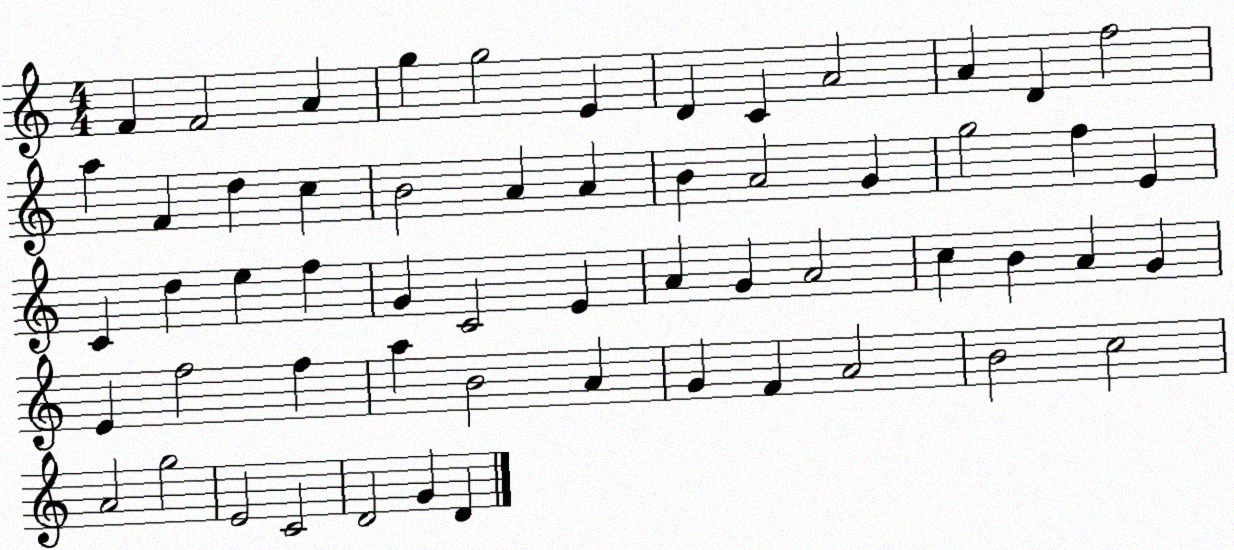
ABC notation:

X:1
T:
M:4/4
L:1/8
K:C
F2 F4 A2 | g2 g4 E2 | D2 C2 A4 | A2 D2 f4 |
a2 F2 d2 c2 | B4 A2 A2 | B2 A4 G2 | g4 f2 E2 |
C2 d2 e2 f2 | G2 C4 E2 | A2 G2 A4 | c2 B2 A2 G2 |
E2 f4 f2 | a2 B4 A2 | G2 F2 A4 | B4 c4 |
A4 g4 | E4 C4 | D4 G2 D2 |]